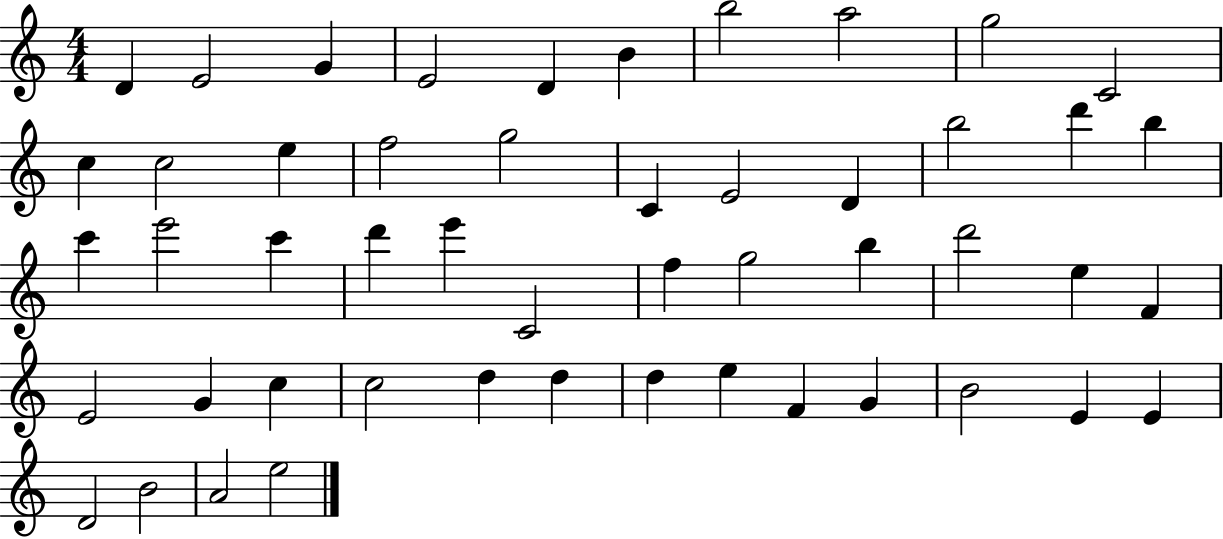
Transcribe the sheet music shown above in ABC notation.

X:1
T:
M:4/4
L:1/8
K:C
D2 E4 G2 | E4 D2 B2 | b4 a4 | g4 C4 |
c2 c4 e2 | f4 g4 | C2 E4 D2 | b4 d'2 b2 |
c'2 e'4 c'2 | d'2 e'2 C4 | f2 g4 b2 | d'4 e2 F2 |
E4 G2 c2 | c4 d2 d2 | d2 e2 F2 G2 | B4 E2 E2 |
D4 B4 | A4 e4 |]